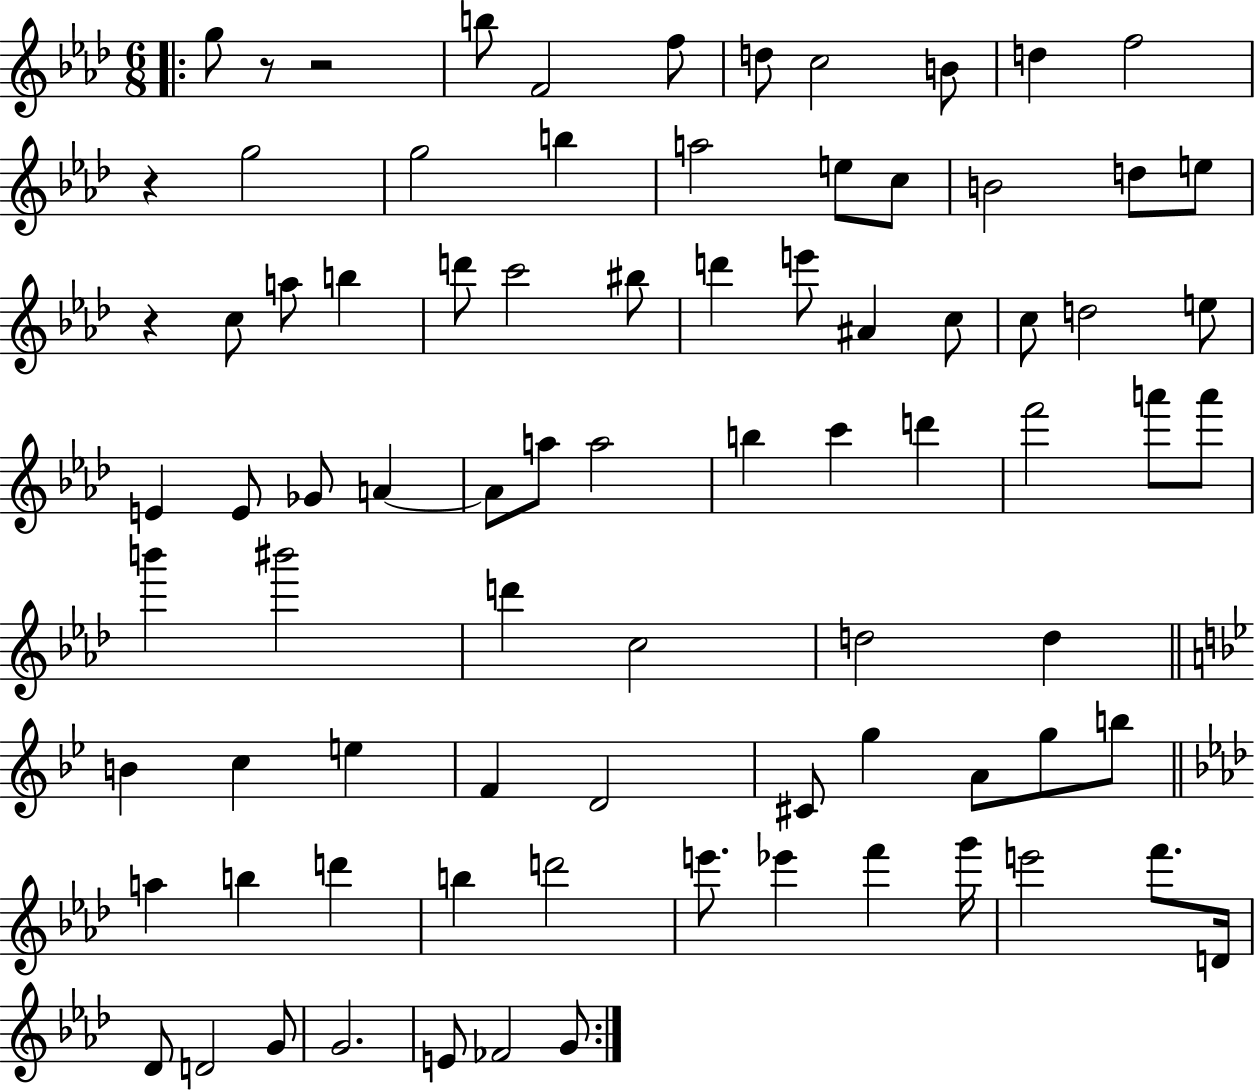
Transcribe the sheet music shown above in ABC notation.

X:1
T:
M:6/8
L:1/8
K:Ab
|: g z z4 | =b F4 f | =d c4 =B | =d2 f4 |
z2 g4 | g4 =b2 | =a4 =e c | =B4 =d =e |
z2 c =a =b2 | =d' c'4 ^b | =d'2 =e' ^A2 c | c =d4 =e |
=E2 =E _G =A2- | =A =a =a4 | =b2 c'2 =d'2 | f'4 =a' =a' |
=b'2 ^b'4 | =d'2 c4 | =d4 =d2 ||
K:Bb
=B2 c2 =e2 | F2 D4 | ^C g2 A g =b ||
K:Fm
=a2 =b2 =d'2 | =b2 =d'4 | =e'3/2 _e'2 f'2 g'/2 | =e'4 f'3/2 =D/2 |
D =D4 G | G6 | =E _F4 G :|